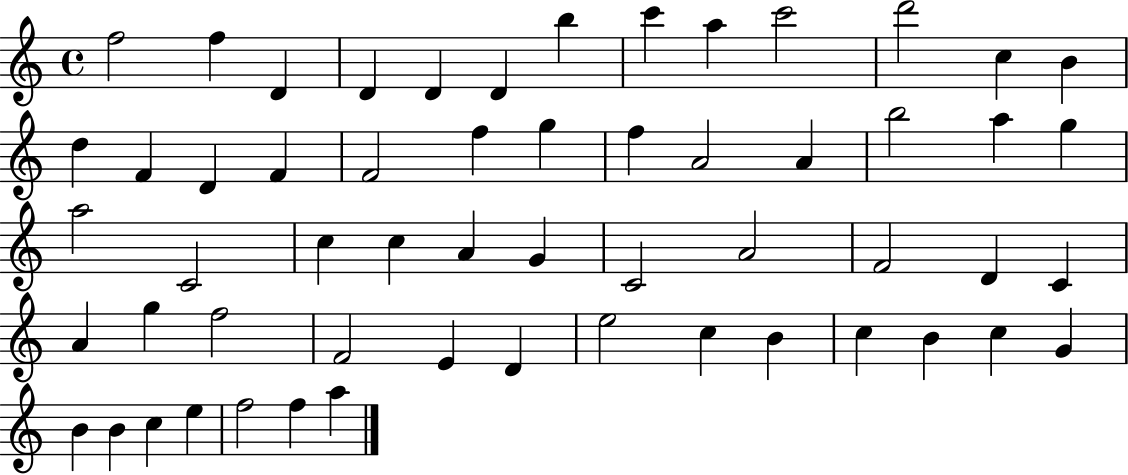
{
  \clef treble
  \time 4/4
  \defaultTimeSignature
  \key c \major
  f''2 f''4 d'4 | d'4 d'4 d'4 b''4 | c'''4 a''4 c'''2 | d'''2 c''4 b'4 | \break d''4 f'4 d'4 f'4 | f'2 f''4 g''4 | f''4 a'2 a'4 | b''2 a''4 g''4 | \break a''2 c'2 | c''4 c''4 a'4 g'4 | c'2 a'2 | f'2 d'4 c'4 | \break a'4 g''4 f''2 | f'2 e'4 d'4 | e''2 c''4 b'4 | c''4 b'4 c''4 g'4 | \break b'4 b'4 c''4 e''4 | f''2 f''4 a''4 | \bar "|."
}